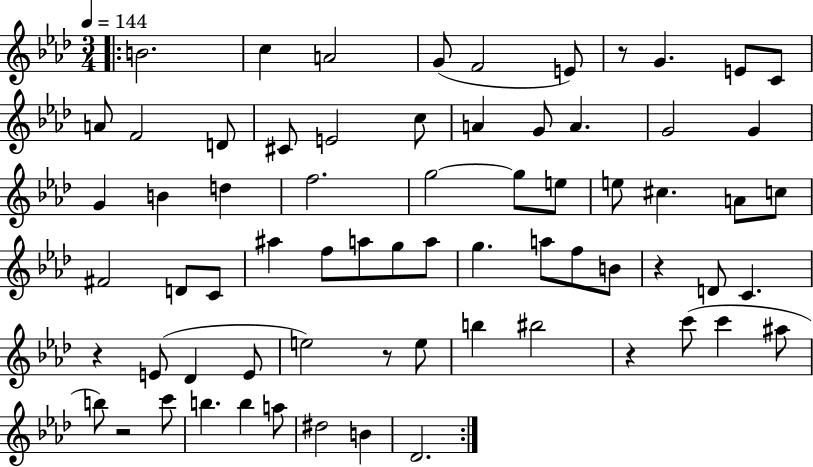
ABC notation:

X:1
T:
M:3/4
L:1/8
Q:1/4=144
K:Ab
|: =B6 | c2 =A4 | (G F4 =E) | z G3 =E C |
=A F4 =D | ^C =E4 =c | =A2 G =A3 | G4 G2 |
G2 =B2 =d2 | f6 | g4- g =e | =e ^c3 =A =c |
^F4 =D C | ^a2 f =a g =a | g3 =a f =B | z2 =D C3 |
z2 (=E D2 =E | =e4) z =e | =b2 ^b4 | z2 (c' c'2 ^a |
=b) z4 c' | =b3 =b2 =a | ^d4 =B2 | D6 :|